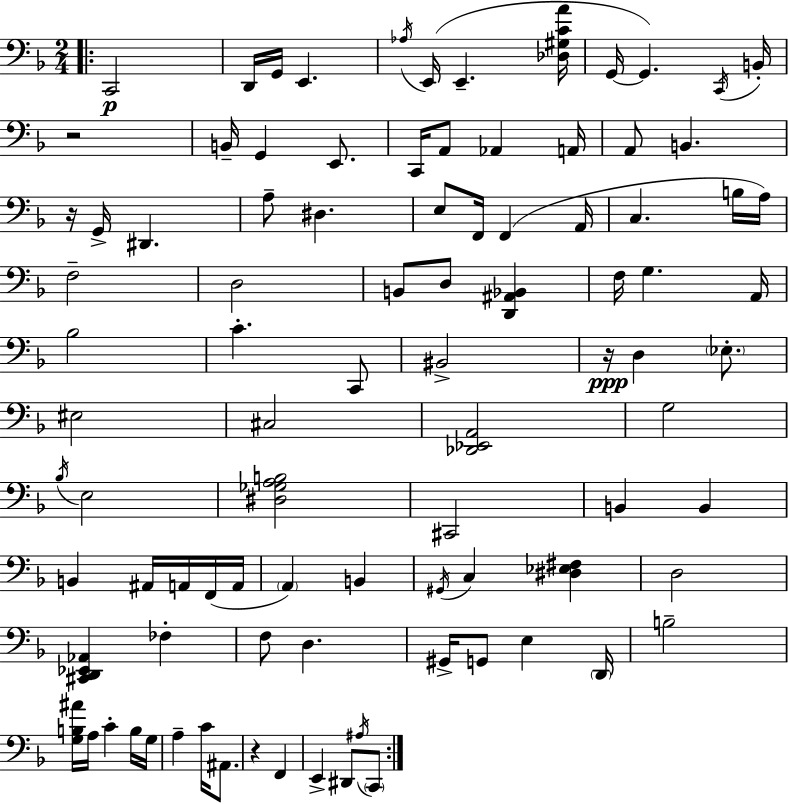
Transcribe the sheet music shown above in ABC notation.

X:1
T:
M:2/4
L:1/8
K:F clef=bass
|: !p!C,,4 | D,,/2 G,,/2 E,,3 | {/_A,/2} (E,,/2 !tenuto!E,,3 [_D,^G,C=A]/2 | G,,/2- G,,3) {/C,,/2} .=B,,/2 |
z4 | !tenuto!=B,,/2 G,,2 E,,3/2 | C,,/2 A,, _A,,2 =A,,/2 | A,, =B,,3 |
z/2 !accent!G,,/2 ^D,,3 | !tenuto!A, ^D,3 | E, F,,/2 (F,,2 A,,/2 | C,3 =B,/2 A,/2) |
!tenuto!F,4 | D,4 | =B,, D, [D,,^A,,_B,,]2 | F,/2 G,3 A,,/2 |
B,4 | .C3 C,, | !accent!^B,,4 | !ppp!z/2 D,2 ._E,3/2 |
^E,4 | ^C,4 | [_D,,_E,,A,,]4 | G,4 |
{/B,/2} E,4 | [^D,_G,A,=B,]4 | ^C,,4 | =B,,2 =B,,2 |
=B,,2 ^A,,/2 =A,,/2 (F,,/2 =A,,/2 | A,,2) =B,,2 | {/^G,,/2} C,2 [^D,_E,^F,]2 | D,4 |
[^C,,D,,_E,,_A,,]2 ._F,2 | F, D,3 | !accent!^G,,/2 =G,, E,2 D,,/2 | !tenuto!=B,4 |
[G,=B,^A]/2 =A,/2 .C2 =B,/2 G,/2 | !tenuto!A,2 C/2 ^A,,3/2 | z2 F,,2 | !accent!E,,2 ^D,, {/^A,/2} C,, :|